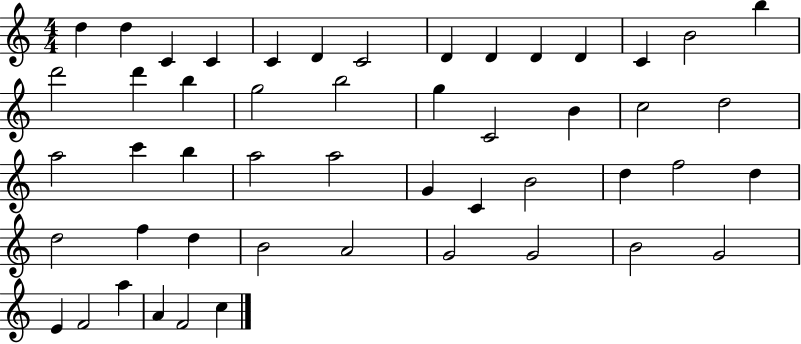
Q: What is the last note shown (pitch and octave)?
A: C5